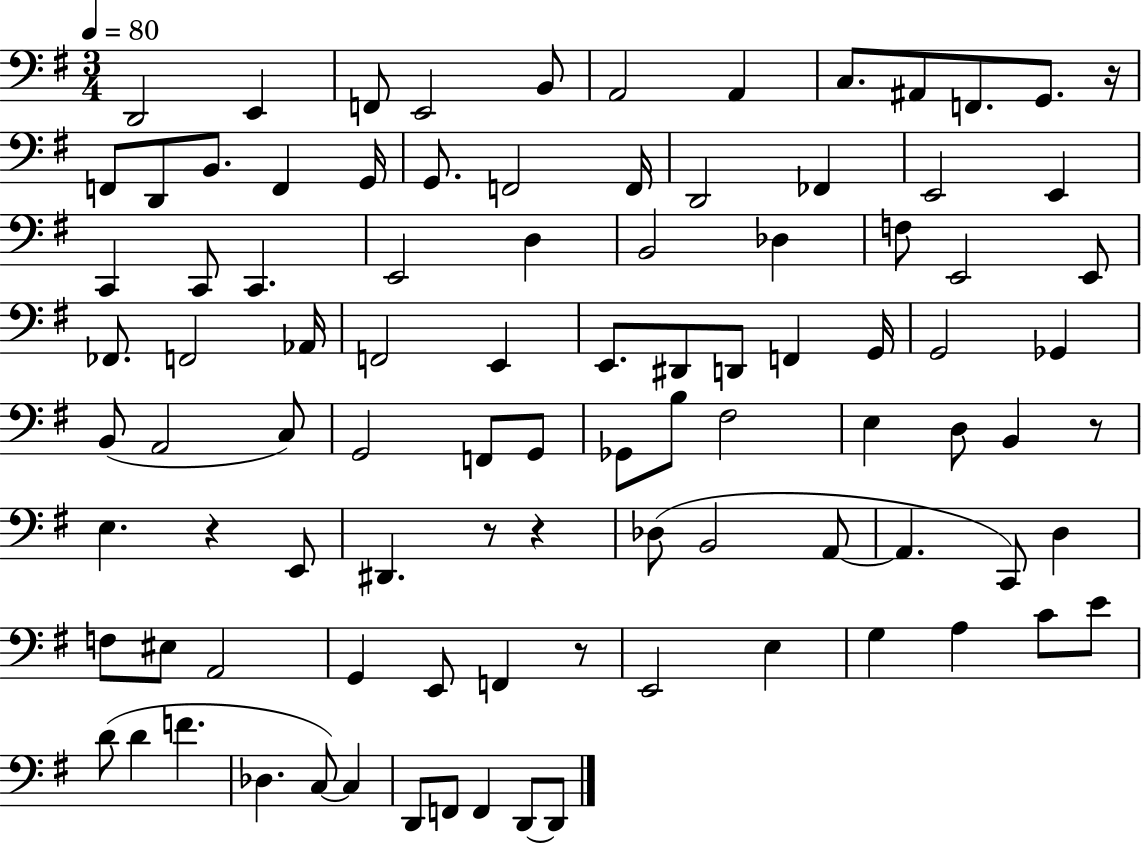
{
  \clef bass
  \numericTimeSignature
  \time 3/4
  \key g \major
  \tempo 4 = 80
  d,2 e,4 | f,8 e,2 b,8 | a,2 a,4 | c8. ais,8 f,8. g,8. r16 | \break f,8 d,8 b,8. f,4 g,16 | g,8. f,2 f,16 | d,2 fes,4 | e,2 e,4 | \break c,4 c,8 c,4. | e,2 d4 | b,2 des4 | f8 e,2 e,8 | \break fes,8. f,2 aes,16 | f,2 e,4 | e,8. dis,8 d,8 f,4 g,16 | g,2 ges,4 | \break b,8( a,2 c8) | g,2 f,8 g,8 | ges,8 b8 fis2 | e4 d8 b,4 r8 | \break e4. r4 e,8 | dis,4. r8 r4 | des8( b,2 a,8~ | a,4. c,8) d4 | \break f8 eis8 a,2 | g,4 e,8 f,4 r8 | e,2 e4 | g4 a4 c'8 e'8 | \break d'8( d'4 f'4. | des4. c8~) c4 | d,8 f,8 f,4 d,8~ d,8 | \bar "|."
}